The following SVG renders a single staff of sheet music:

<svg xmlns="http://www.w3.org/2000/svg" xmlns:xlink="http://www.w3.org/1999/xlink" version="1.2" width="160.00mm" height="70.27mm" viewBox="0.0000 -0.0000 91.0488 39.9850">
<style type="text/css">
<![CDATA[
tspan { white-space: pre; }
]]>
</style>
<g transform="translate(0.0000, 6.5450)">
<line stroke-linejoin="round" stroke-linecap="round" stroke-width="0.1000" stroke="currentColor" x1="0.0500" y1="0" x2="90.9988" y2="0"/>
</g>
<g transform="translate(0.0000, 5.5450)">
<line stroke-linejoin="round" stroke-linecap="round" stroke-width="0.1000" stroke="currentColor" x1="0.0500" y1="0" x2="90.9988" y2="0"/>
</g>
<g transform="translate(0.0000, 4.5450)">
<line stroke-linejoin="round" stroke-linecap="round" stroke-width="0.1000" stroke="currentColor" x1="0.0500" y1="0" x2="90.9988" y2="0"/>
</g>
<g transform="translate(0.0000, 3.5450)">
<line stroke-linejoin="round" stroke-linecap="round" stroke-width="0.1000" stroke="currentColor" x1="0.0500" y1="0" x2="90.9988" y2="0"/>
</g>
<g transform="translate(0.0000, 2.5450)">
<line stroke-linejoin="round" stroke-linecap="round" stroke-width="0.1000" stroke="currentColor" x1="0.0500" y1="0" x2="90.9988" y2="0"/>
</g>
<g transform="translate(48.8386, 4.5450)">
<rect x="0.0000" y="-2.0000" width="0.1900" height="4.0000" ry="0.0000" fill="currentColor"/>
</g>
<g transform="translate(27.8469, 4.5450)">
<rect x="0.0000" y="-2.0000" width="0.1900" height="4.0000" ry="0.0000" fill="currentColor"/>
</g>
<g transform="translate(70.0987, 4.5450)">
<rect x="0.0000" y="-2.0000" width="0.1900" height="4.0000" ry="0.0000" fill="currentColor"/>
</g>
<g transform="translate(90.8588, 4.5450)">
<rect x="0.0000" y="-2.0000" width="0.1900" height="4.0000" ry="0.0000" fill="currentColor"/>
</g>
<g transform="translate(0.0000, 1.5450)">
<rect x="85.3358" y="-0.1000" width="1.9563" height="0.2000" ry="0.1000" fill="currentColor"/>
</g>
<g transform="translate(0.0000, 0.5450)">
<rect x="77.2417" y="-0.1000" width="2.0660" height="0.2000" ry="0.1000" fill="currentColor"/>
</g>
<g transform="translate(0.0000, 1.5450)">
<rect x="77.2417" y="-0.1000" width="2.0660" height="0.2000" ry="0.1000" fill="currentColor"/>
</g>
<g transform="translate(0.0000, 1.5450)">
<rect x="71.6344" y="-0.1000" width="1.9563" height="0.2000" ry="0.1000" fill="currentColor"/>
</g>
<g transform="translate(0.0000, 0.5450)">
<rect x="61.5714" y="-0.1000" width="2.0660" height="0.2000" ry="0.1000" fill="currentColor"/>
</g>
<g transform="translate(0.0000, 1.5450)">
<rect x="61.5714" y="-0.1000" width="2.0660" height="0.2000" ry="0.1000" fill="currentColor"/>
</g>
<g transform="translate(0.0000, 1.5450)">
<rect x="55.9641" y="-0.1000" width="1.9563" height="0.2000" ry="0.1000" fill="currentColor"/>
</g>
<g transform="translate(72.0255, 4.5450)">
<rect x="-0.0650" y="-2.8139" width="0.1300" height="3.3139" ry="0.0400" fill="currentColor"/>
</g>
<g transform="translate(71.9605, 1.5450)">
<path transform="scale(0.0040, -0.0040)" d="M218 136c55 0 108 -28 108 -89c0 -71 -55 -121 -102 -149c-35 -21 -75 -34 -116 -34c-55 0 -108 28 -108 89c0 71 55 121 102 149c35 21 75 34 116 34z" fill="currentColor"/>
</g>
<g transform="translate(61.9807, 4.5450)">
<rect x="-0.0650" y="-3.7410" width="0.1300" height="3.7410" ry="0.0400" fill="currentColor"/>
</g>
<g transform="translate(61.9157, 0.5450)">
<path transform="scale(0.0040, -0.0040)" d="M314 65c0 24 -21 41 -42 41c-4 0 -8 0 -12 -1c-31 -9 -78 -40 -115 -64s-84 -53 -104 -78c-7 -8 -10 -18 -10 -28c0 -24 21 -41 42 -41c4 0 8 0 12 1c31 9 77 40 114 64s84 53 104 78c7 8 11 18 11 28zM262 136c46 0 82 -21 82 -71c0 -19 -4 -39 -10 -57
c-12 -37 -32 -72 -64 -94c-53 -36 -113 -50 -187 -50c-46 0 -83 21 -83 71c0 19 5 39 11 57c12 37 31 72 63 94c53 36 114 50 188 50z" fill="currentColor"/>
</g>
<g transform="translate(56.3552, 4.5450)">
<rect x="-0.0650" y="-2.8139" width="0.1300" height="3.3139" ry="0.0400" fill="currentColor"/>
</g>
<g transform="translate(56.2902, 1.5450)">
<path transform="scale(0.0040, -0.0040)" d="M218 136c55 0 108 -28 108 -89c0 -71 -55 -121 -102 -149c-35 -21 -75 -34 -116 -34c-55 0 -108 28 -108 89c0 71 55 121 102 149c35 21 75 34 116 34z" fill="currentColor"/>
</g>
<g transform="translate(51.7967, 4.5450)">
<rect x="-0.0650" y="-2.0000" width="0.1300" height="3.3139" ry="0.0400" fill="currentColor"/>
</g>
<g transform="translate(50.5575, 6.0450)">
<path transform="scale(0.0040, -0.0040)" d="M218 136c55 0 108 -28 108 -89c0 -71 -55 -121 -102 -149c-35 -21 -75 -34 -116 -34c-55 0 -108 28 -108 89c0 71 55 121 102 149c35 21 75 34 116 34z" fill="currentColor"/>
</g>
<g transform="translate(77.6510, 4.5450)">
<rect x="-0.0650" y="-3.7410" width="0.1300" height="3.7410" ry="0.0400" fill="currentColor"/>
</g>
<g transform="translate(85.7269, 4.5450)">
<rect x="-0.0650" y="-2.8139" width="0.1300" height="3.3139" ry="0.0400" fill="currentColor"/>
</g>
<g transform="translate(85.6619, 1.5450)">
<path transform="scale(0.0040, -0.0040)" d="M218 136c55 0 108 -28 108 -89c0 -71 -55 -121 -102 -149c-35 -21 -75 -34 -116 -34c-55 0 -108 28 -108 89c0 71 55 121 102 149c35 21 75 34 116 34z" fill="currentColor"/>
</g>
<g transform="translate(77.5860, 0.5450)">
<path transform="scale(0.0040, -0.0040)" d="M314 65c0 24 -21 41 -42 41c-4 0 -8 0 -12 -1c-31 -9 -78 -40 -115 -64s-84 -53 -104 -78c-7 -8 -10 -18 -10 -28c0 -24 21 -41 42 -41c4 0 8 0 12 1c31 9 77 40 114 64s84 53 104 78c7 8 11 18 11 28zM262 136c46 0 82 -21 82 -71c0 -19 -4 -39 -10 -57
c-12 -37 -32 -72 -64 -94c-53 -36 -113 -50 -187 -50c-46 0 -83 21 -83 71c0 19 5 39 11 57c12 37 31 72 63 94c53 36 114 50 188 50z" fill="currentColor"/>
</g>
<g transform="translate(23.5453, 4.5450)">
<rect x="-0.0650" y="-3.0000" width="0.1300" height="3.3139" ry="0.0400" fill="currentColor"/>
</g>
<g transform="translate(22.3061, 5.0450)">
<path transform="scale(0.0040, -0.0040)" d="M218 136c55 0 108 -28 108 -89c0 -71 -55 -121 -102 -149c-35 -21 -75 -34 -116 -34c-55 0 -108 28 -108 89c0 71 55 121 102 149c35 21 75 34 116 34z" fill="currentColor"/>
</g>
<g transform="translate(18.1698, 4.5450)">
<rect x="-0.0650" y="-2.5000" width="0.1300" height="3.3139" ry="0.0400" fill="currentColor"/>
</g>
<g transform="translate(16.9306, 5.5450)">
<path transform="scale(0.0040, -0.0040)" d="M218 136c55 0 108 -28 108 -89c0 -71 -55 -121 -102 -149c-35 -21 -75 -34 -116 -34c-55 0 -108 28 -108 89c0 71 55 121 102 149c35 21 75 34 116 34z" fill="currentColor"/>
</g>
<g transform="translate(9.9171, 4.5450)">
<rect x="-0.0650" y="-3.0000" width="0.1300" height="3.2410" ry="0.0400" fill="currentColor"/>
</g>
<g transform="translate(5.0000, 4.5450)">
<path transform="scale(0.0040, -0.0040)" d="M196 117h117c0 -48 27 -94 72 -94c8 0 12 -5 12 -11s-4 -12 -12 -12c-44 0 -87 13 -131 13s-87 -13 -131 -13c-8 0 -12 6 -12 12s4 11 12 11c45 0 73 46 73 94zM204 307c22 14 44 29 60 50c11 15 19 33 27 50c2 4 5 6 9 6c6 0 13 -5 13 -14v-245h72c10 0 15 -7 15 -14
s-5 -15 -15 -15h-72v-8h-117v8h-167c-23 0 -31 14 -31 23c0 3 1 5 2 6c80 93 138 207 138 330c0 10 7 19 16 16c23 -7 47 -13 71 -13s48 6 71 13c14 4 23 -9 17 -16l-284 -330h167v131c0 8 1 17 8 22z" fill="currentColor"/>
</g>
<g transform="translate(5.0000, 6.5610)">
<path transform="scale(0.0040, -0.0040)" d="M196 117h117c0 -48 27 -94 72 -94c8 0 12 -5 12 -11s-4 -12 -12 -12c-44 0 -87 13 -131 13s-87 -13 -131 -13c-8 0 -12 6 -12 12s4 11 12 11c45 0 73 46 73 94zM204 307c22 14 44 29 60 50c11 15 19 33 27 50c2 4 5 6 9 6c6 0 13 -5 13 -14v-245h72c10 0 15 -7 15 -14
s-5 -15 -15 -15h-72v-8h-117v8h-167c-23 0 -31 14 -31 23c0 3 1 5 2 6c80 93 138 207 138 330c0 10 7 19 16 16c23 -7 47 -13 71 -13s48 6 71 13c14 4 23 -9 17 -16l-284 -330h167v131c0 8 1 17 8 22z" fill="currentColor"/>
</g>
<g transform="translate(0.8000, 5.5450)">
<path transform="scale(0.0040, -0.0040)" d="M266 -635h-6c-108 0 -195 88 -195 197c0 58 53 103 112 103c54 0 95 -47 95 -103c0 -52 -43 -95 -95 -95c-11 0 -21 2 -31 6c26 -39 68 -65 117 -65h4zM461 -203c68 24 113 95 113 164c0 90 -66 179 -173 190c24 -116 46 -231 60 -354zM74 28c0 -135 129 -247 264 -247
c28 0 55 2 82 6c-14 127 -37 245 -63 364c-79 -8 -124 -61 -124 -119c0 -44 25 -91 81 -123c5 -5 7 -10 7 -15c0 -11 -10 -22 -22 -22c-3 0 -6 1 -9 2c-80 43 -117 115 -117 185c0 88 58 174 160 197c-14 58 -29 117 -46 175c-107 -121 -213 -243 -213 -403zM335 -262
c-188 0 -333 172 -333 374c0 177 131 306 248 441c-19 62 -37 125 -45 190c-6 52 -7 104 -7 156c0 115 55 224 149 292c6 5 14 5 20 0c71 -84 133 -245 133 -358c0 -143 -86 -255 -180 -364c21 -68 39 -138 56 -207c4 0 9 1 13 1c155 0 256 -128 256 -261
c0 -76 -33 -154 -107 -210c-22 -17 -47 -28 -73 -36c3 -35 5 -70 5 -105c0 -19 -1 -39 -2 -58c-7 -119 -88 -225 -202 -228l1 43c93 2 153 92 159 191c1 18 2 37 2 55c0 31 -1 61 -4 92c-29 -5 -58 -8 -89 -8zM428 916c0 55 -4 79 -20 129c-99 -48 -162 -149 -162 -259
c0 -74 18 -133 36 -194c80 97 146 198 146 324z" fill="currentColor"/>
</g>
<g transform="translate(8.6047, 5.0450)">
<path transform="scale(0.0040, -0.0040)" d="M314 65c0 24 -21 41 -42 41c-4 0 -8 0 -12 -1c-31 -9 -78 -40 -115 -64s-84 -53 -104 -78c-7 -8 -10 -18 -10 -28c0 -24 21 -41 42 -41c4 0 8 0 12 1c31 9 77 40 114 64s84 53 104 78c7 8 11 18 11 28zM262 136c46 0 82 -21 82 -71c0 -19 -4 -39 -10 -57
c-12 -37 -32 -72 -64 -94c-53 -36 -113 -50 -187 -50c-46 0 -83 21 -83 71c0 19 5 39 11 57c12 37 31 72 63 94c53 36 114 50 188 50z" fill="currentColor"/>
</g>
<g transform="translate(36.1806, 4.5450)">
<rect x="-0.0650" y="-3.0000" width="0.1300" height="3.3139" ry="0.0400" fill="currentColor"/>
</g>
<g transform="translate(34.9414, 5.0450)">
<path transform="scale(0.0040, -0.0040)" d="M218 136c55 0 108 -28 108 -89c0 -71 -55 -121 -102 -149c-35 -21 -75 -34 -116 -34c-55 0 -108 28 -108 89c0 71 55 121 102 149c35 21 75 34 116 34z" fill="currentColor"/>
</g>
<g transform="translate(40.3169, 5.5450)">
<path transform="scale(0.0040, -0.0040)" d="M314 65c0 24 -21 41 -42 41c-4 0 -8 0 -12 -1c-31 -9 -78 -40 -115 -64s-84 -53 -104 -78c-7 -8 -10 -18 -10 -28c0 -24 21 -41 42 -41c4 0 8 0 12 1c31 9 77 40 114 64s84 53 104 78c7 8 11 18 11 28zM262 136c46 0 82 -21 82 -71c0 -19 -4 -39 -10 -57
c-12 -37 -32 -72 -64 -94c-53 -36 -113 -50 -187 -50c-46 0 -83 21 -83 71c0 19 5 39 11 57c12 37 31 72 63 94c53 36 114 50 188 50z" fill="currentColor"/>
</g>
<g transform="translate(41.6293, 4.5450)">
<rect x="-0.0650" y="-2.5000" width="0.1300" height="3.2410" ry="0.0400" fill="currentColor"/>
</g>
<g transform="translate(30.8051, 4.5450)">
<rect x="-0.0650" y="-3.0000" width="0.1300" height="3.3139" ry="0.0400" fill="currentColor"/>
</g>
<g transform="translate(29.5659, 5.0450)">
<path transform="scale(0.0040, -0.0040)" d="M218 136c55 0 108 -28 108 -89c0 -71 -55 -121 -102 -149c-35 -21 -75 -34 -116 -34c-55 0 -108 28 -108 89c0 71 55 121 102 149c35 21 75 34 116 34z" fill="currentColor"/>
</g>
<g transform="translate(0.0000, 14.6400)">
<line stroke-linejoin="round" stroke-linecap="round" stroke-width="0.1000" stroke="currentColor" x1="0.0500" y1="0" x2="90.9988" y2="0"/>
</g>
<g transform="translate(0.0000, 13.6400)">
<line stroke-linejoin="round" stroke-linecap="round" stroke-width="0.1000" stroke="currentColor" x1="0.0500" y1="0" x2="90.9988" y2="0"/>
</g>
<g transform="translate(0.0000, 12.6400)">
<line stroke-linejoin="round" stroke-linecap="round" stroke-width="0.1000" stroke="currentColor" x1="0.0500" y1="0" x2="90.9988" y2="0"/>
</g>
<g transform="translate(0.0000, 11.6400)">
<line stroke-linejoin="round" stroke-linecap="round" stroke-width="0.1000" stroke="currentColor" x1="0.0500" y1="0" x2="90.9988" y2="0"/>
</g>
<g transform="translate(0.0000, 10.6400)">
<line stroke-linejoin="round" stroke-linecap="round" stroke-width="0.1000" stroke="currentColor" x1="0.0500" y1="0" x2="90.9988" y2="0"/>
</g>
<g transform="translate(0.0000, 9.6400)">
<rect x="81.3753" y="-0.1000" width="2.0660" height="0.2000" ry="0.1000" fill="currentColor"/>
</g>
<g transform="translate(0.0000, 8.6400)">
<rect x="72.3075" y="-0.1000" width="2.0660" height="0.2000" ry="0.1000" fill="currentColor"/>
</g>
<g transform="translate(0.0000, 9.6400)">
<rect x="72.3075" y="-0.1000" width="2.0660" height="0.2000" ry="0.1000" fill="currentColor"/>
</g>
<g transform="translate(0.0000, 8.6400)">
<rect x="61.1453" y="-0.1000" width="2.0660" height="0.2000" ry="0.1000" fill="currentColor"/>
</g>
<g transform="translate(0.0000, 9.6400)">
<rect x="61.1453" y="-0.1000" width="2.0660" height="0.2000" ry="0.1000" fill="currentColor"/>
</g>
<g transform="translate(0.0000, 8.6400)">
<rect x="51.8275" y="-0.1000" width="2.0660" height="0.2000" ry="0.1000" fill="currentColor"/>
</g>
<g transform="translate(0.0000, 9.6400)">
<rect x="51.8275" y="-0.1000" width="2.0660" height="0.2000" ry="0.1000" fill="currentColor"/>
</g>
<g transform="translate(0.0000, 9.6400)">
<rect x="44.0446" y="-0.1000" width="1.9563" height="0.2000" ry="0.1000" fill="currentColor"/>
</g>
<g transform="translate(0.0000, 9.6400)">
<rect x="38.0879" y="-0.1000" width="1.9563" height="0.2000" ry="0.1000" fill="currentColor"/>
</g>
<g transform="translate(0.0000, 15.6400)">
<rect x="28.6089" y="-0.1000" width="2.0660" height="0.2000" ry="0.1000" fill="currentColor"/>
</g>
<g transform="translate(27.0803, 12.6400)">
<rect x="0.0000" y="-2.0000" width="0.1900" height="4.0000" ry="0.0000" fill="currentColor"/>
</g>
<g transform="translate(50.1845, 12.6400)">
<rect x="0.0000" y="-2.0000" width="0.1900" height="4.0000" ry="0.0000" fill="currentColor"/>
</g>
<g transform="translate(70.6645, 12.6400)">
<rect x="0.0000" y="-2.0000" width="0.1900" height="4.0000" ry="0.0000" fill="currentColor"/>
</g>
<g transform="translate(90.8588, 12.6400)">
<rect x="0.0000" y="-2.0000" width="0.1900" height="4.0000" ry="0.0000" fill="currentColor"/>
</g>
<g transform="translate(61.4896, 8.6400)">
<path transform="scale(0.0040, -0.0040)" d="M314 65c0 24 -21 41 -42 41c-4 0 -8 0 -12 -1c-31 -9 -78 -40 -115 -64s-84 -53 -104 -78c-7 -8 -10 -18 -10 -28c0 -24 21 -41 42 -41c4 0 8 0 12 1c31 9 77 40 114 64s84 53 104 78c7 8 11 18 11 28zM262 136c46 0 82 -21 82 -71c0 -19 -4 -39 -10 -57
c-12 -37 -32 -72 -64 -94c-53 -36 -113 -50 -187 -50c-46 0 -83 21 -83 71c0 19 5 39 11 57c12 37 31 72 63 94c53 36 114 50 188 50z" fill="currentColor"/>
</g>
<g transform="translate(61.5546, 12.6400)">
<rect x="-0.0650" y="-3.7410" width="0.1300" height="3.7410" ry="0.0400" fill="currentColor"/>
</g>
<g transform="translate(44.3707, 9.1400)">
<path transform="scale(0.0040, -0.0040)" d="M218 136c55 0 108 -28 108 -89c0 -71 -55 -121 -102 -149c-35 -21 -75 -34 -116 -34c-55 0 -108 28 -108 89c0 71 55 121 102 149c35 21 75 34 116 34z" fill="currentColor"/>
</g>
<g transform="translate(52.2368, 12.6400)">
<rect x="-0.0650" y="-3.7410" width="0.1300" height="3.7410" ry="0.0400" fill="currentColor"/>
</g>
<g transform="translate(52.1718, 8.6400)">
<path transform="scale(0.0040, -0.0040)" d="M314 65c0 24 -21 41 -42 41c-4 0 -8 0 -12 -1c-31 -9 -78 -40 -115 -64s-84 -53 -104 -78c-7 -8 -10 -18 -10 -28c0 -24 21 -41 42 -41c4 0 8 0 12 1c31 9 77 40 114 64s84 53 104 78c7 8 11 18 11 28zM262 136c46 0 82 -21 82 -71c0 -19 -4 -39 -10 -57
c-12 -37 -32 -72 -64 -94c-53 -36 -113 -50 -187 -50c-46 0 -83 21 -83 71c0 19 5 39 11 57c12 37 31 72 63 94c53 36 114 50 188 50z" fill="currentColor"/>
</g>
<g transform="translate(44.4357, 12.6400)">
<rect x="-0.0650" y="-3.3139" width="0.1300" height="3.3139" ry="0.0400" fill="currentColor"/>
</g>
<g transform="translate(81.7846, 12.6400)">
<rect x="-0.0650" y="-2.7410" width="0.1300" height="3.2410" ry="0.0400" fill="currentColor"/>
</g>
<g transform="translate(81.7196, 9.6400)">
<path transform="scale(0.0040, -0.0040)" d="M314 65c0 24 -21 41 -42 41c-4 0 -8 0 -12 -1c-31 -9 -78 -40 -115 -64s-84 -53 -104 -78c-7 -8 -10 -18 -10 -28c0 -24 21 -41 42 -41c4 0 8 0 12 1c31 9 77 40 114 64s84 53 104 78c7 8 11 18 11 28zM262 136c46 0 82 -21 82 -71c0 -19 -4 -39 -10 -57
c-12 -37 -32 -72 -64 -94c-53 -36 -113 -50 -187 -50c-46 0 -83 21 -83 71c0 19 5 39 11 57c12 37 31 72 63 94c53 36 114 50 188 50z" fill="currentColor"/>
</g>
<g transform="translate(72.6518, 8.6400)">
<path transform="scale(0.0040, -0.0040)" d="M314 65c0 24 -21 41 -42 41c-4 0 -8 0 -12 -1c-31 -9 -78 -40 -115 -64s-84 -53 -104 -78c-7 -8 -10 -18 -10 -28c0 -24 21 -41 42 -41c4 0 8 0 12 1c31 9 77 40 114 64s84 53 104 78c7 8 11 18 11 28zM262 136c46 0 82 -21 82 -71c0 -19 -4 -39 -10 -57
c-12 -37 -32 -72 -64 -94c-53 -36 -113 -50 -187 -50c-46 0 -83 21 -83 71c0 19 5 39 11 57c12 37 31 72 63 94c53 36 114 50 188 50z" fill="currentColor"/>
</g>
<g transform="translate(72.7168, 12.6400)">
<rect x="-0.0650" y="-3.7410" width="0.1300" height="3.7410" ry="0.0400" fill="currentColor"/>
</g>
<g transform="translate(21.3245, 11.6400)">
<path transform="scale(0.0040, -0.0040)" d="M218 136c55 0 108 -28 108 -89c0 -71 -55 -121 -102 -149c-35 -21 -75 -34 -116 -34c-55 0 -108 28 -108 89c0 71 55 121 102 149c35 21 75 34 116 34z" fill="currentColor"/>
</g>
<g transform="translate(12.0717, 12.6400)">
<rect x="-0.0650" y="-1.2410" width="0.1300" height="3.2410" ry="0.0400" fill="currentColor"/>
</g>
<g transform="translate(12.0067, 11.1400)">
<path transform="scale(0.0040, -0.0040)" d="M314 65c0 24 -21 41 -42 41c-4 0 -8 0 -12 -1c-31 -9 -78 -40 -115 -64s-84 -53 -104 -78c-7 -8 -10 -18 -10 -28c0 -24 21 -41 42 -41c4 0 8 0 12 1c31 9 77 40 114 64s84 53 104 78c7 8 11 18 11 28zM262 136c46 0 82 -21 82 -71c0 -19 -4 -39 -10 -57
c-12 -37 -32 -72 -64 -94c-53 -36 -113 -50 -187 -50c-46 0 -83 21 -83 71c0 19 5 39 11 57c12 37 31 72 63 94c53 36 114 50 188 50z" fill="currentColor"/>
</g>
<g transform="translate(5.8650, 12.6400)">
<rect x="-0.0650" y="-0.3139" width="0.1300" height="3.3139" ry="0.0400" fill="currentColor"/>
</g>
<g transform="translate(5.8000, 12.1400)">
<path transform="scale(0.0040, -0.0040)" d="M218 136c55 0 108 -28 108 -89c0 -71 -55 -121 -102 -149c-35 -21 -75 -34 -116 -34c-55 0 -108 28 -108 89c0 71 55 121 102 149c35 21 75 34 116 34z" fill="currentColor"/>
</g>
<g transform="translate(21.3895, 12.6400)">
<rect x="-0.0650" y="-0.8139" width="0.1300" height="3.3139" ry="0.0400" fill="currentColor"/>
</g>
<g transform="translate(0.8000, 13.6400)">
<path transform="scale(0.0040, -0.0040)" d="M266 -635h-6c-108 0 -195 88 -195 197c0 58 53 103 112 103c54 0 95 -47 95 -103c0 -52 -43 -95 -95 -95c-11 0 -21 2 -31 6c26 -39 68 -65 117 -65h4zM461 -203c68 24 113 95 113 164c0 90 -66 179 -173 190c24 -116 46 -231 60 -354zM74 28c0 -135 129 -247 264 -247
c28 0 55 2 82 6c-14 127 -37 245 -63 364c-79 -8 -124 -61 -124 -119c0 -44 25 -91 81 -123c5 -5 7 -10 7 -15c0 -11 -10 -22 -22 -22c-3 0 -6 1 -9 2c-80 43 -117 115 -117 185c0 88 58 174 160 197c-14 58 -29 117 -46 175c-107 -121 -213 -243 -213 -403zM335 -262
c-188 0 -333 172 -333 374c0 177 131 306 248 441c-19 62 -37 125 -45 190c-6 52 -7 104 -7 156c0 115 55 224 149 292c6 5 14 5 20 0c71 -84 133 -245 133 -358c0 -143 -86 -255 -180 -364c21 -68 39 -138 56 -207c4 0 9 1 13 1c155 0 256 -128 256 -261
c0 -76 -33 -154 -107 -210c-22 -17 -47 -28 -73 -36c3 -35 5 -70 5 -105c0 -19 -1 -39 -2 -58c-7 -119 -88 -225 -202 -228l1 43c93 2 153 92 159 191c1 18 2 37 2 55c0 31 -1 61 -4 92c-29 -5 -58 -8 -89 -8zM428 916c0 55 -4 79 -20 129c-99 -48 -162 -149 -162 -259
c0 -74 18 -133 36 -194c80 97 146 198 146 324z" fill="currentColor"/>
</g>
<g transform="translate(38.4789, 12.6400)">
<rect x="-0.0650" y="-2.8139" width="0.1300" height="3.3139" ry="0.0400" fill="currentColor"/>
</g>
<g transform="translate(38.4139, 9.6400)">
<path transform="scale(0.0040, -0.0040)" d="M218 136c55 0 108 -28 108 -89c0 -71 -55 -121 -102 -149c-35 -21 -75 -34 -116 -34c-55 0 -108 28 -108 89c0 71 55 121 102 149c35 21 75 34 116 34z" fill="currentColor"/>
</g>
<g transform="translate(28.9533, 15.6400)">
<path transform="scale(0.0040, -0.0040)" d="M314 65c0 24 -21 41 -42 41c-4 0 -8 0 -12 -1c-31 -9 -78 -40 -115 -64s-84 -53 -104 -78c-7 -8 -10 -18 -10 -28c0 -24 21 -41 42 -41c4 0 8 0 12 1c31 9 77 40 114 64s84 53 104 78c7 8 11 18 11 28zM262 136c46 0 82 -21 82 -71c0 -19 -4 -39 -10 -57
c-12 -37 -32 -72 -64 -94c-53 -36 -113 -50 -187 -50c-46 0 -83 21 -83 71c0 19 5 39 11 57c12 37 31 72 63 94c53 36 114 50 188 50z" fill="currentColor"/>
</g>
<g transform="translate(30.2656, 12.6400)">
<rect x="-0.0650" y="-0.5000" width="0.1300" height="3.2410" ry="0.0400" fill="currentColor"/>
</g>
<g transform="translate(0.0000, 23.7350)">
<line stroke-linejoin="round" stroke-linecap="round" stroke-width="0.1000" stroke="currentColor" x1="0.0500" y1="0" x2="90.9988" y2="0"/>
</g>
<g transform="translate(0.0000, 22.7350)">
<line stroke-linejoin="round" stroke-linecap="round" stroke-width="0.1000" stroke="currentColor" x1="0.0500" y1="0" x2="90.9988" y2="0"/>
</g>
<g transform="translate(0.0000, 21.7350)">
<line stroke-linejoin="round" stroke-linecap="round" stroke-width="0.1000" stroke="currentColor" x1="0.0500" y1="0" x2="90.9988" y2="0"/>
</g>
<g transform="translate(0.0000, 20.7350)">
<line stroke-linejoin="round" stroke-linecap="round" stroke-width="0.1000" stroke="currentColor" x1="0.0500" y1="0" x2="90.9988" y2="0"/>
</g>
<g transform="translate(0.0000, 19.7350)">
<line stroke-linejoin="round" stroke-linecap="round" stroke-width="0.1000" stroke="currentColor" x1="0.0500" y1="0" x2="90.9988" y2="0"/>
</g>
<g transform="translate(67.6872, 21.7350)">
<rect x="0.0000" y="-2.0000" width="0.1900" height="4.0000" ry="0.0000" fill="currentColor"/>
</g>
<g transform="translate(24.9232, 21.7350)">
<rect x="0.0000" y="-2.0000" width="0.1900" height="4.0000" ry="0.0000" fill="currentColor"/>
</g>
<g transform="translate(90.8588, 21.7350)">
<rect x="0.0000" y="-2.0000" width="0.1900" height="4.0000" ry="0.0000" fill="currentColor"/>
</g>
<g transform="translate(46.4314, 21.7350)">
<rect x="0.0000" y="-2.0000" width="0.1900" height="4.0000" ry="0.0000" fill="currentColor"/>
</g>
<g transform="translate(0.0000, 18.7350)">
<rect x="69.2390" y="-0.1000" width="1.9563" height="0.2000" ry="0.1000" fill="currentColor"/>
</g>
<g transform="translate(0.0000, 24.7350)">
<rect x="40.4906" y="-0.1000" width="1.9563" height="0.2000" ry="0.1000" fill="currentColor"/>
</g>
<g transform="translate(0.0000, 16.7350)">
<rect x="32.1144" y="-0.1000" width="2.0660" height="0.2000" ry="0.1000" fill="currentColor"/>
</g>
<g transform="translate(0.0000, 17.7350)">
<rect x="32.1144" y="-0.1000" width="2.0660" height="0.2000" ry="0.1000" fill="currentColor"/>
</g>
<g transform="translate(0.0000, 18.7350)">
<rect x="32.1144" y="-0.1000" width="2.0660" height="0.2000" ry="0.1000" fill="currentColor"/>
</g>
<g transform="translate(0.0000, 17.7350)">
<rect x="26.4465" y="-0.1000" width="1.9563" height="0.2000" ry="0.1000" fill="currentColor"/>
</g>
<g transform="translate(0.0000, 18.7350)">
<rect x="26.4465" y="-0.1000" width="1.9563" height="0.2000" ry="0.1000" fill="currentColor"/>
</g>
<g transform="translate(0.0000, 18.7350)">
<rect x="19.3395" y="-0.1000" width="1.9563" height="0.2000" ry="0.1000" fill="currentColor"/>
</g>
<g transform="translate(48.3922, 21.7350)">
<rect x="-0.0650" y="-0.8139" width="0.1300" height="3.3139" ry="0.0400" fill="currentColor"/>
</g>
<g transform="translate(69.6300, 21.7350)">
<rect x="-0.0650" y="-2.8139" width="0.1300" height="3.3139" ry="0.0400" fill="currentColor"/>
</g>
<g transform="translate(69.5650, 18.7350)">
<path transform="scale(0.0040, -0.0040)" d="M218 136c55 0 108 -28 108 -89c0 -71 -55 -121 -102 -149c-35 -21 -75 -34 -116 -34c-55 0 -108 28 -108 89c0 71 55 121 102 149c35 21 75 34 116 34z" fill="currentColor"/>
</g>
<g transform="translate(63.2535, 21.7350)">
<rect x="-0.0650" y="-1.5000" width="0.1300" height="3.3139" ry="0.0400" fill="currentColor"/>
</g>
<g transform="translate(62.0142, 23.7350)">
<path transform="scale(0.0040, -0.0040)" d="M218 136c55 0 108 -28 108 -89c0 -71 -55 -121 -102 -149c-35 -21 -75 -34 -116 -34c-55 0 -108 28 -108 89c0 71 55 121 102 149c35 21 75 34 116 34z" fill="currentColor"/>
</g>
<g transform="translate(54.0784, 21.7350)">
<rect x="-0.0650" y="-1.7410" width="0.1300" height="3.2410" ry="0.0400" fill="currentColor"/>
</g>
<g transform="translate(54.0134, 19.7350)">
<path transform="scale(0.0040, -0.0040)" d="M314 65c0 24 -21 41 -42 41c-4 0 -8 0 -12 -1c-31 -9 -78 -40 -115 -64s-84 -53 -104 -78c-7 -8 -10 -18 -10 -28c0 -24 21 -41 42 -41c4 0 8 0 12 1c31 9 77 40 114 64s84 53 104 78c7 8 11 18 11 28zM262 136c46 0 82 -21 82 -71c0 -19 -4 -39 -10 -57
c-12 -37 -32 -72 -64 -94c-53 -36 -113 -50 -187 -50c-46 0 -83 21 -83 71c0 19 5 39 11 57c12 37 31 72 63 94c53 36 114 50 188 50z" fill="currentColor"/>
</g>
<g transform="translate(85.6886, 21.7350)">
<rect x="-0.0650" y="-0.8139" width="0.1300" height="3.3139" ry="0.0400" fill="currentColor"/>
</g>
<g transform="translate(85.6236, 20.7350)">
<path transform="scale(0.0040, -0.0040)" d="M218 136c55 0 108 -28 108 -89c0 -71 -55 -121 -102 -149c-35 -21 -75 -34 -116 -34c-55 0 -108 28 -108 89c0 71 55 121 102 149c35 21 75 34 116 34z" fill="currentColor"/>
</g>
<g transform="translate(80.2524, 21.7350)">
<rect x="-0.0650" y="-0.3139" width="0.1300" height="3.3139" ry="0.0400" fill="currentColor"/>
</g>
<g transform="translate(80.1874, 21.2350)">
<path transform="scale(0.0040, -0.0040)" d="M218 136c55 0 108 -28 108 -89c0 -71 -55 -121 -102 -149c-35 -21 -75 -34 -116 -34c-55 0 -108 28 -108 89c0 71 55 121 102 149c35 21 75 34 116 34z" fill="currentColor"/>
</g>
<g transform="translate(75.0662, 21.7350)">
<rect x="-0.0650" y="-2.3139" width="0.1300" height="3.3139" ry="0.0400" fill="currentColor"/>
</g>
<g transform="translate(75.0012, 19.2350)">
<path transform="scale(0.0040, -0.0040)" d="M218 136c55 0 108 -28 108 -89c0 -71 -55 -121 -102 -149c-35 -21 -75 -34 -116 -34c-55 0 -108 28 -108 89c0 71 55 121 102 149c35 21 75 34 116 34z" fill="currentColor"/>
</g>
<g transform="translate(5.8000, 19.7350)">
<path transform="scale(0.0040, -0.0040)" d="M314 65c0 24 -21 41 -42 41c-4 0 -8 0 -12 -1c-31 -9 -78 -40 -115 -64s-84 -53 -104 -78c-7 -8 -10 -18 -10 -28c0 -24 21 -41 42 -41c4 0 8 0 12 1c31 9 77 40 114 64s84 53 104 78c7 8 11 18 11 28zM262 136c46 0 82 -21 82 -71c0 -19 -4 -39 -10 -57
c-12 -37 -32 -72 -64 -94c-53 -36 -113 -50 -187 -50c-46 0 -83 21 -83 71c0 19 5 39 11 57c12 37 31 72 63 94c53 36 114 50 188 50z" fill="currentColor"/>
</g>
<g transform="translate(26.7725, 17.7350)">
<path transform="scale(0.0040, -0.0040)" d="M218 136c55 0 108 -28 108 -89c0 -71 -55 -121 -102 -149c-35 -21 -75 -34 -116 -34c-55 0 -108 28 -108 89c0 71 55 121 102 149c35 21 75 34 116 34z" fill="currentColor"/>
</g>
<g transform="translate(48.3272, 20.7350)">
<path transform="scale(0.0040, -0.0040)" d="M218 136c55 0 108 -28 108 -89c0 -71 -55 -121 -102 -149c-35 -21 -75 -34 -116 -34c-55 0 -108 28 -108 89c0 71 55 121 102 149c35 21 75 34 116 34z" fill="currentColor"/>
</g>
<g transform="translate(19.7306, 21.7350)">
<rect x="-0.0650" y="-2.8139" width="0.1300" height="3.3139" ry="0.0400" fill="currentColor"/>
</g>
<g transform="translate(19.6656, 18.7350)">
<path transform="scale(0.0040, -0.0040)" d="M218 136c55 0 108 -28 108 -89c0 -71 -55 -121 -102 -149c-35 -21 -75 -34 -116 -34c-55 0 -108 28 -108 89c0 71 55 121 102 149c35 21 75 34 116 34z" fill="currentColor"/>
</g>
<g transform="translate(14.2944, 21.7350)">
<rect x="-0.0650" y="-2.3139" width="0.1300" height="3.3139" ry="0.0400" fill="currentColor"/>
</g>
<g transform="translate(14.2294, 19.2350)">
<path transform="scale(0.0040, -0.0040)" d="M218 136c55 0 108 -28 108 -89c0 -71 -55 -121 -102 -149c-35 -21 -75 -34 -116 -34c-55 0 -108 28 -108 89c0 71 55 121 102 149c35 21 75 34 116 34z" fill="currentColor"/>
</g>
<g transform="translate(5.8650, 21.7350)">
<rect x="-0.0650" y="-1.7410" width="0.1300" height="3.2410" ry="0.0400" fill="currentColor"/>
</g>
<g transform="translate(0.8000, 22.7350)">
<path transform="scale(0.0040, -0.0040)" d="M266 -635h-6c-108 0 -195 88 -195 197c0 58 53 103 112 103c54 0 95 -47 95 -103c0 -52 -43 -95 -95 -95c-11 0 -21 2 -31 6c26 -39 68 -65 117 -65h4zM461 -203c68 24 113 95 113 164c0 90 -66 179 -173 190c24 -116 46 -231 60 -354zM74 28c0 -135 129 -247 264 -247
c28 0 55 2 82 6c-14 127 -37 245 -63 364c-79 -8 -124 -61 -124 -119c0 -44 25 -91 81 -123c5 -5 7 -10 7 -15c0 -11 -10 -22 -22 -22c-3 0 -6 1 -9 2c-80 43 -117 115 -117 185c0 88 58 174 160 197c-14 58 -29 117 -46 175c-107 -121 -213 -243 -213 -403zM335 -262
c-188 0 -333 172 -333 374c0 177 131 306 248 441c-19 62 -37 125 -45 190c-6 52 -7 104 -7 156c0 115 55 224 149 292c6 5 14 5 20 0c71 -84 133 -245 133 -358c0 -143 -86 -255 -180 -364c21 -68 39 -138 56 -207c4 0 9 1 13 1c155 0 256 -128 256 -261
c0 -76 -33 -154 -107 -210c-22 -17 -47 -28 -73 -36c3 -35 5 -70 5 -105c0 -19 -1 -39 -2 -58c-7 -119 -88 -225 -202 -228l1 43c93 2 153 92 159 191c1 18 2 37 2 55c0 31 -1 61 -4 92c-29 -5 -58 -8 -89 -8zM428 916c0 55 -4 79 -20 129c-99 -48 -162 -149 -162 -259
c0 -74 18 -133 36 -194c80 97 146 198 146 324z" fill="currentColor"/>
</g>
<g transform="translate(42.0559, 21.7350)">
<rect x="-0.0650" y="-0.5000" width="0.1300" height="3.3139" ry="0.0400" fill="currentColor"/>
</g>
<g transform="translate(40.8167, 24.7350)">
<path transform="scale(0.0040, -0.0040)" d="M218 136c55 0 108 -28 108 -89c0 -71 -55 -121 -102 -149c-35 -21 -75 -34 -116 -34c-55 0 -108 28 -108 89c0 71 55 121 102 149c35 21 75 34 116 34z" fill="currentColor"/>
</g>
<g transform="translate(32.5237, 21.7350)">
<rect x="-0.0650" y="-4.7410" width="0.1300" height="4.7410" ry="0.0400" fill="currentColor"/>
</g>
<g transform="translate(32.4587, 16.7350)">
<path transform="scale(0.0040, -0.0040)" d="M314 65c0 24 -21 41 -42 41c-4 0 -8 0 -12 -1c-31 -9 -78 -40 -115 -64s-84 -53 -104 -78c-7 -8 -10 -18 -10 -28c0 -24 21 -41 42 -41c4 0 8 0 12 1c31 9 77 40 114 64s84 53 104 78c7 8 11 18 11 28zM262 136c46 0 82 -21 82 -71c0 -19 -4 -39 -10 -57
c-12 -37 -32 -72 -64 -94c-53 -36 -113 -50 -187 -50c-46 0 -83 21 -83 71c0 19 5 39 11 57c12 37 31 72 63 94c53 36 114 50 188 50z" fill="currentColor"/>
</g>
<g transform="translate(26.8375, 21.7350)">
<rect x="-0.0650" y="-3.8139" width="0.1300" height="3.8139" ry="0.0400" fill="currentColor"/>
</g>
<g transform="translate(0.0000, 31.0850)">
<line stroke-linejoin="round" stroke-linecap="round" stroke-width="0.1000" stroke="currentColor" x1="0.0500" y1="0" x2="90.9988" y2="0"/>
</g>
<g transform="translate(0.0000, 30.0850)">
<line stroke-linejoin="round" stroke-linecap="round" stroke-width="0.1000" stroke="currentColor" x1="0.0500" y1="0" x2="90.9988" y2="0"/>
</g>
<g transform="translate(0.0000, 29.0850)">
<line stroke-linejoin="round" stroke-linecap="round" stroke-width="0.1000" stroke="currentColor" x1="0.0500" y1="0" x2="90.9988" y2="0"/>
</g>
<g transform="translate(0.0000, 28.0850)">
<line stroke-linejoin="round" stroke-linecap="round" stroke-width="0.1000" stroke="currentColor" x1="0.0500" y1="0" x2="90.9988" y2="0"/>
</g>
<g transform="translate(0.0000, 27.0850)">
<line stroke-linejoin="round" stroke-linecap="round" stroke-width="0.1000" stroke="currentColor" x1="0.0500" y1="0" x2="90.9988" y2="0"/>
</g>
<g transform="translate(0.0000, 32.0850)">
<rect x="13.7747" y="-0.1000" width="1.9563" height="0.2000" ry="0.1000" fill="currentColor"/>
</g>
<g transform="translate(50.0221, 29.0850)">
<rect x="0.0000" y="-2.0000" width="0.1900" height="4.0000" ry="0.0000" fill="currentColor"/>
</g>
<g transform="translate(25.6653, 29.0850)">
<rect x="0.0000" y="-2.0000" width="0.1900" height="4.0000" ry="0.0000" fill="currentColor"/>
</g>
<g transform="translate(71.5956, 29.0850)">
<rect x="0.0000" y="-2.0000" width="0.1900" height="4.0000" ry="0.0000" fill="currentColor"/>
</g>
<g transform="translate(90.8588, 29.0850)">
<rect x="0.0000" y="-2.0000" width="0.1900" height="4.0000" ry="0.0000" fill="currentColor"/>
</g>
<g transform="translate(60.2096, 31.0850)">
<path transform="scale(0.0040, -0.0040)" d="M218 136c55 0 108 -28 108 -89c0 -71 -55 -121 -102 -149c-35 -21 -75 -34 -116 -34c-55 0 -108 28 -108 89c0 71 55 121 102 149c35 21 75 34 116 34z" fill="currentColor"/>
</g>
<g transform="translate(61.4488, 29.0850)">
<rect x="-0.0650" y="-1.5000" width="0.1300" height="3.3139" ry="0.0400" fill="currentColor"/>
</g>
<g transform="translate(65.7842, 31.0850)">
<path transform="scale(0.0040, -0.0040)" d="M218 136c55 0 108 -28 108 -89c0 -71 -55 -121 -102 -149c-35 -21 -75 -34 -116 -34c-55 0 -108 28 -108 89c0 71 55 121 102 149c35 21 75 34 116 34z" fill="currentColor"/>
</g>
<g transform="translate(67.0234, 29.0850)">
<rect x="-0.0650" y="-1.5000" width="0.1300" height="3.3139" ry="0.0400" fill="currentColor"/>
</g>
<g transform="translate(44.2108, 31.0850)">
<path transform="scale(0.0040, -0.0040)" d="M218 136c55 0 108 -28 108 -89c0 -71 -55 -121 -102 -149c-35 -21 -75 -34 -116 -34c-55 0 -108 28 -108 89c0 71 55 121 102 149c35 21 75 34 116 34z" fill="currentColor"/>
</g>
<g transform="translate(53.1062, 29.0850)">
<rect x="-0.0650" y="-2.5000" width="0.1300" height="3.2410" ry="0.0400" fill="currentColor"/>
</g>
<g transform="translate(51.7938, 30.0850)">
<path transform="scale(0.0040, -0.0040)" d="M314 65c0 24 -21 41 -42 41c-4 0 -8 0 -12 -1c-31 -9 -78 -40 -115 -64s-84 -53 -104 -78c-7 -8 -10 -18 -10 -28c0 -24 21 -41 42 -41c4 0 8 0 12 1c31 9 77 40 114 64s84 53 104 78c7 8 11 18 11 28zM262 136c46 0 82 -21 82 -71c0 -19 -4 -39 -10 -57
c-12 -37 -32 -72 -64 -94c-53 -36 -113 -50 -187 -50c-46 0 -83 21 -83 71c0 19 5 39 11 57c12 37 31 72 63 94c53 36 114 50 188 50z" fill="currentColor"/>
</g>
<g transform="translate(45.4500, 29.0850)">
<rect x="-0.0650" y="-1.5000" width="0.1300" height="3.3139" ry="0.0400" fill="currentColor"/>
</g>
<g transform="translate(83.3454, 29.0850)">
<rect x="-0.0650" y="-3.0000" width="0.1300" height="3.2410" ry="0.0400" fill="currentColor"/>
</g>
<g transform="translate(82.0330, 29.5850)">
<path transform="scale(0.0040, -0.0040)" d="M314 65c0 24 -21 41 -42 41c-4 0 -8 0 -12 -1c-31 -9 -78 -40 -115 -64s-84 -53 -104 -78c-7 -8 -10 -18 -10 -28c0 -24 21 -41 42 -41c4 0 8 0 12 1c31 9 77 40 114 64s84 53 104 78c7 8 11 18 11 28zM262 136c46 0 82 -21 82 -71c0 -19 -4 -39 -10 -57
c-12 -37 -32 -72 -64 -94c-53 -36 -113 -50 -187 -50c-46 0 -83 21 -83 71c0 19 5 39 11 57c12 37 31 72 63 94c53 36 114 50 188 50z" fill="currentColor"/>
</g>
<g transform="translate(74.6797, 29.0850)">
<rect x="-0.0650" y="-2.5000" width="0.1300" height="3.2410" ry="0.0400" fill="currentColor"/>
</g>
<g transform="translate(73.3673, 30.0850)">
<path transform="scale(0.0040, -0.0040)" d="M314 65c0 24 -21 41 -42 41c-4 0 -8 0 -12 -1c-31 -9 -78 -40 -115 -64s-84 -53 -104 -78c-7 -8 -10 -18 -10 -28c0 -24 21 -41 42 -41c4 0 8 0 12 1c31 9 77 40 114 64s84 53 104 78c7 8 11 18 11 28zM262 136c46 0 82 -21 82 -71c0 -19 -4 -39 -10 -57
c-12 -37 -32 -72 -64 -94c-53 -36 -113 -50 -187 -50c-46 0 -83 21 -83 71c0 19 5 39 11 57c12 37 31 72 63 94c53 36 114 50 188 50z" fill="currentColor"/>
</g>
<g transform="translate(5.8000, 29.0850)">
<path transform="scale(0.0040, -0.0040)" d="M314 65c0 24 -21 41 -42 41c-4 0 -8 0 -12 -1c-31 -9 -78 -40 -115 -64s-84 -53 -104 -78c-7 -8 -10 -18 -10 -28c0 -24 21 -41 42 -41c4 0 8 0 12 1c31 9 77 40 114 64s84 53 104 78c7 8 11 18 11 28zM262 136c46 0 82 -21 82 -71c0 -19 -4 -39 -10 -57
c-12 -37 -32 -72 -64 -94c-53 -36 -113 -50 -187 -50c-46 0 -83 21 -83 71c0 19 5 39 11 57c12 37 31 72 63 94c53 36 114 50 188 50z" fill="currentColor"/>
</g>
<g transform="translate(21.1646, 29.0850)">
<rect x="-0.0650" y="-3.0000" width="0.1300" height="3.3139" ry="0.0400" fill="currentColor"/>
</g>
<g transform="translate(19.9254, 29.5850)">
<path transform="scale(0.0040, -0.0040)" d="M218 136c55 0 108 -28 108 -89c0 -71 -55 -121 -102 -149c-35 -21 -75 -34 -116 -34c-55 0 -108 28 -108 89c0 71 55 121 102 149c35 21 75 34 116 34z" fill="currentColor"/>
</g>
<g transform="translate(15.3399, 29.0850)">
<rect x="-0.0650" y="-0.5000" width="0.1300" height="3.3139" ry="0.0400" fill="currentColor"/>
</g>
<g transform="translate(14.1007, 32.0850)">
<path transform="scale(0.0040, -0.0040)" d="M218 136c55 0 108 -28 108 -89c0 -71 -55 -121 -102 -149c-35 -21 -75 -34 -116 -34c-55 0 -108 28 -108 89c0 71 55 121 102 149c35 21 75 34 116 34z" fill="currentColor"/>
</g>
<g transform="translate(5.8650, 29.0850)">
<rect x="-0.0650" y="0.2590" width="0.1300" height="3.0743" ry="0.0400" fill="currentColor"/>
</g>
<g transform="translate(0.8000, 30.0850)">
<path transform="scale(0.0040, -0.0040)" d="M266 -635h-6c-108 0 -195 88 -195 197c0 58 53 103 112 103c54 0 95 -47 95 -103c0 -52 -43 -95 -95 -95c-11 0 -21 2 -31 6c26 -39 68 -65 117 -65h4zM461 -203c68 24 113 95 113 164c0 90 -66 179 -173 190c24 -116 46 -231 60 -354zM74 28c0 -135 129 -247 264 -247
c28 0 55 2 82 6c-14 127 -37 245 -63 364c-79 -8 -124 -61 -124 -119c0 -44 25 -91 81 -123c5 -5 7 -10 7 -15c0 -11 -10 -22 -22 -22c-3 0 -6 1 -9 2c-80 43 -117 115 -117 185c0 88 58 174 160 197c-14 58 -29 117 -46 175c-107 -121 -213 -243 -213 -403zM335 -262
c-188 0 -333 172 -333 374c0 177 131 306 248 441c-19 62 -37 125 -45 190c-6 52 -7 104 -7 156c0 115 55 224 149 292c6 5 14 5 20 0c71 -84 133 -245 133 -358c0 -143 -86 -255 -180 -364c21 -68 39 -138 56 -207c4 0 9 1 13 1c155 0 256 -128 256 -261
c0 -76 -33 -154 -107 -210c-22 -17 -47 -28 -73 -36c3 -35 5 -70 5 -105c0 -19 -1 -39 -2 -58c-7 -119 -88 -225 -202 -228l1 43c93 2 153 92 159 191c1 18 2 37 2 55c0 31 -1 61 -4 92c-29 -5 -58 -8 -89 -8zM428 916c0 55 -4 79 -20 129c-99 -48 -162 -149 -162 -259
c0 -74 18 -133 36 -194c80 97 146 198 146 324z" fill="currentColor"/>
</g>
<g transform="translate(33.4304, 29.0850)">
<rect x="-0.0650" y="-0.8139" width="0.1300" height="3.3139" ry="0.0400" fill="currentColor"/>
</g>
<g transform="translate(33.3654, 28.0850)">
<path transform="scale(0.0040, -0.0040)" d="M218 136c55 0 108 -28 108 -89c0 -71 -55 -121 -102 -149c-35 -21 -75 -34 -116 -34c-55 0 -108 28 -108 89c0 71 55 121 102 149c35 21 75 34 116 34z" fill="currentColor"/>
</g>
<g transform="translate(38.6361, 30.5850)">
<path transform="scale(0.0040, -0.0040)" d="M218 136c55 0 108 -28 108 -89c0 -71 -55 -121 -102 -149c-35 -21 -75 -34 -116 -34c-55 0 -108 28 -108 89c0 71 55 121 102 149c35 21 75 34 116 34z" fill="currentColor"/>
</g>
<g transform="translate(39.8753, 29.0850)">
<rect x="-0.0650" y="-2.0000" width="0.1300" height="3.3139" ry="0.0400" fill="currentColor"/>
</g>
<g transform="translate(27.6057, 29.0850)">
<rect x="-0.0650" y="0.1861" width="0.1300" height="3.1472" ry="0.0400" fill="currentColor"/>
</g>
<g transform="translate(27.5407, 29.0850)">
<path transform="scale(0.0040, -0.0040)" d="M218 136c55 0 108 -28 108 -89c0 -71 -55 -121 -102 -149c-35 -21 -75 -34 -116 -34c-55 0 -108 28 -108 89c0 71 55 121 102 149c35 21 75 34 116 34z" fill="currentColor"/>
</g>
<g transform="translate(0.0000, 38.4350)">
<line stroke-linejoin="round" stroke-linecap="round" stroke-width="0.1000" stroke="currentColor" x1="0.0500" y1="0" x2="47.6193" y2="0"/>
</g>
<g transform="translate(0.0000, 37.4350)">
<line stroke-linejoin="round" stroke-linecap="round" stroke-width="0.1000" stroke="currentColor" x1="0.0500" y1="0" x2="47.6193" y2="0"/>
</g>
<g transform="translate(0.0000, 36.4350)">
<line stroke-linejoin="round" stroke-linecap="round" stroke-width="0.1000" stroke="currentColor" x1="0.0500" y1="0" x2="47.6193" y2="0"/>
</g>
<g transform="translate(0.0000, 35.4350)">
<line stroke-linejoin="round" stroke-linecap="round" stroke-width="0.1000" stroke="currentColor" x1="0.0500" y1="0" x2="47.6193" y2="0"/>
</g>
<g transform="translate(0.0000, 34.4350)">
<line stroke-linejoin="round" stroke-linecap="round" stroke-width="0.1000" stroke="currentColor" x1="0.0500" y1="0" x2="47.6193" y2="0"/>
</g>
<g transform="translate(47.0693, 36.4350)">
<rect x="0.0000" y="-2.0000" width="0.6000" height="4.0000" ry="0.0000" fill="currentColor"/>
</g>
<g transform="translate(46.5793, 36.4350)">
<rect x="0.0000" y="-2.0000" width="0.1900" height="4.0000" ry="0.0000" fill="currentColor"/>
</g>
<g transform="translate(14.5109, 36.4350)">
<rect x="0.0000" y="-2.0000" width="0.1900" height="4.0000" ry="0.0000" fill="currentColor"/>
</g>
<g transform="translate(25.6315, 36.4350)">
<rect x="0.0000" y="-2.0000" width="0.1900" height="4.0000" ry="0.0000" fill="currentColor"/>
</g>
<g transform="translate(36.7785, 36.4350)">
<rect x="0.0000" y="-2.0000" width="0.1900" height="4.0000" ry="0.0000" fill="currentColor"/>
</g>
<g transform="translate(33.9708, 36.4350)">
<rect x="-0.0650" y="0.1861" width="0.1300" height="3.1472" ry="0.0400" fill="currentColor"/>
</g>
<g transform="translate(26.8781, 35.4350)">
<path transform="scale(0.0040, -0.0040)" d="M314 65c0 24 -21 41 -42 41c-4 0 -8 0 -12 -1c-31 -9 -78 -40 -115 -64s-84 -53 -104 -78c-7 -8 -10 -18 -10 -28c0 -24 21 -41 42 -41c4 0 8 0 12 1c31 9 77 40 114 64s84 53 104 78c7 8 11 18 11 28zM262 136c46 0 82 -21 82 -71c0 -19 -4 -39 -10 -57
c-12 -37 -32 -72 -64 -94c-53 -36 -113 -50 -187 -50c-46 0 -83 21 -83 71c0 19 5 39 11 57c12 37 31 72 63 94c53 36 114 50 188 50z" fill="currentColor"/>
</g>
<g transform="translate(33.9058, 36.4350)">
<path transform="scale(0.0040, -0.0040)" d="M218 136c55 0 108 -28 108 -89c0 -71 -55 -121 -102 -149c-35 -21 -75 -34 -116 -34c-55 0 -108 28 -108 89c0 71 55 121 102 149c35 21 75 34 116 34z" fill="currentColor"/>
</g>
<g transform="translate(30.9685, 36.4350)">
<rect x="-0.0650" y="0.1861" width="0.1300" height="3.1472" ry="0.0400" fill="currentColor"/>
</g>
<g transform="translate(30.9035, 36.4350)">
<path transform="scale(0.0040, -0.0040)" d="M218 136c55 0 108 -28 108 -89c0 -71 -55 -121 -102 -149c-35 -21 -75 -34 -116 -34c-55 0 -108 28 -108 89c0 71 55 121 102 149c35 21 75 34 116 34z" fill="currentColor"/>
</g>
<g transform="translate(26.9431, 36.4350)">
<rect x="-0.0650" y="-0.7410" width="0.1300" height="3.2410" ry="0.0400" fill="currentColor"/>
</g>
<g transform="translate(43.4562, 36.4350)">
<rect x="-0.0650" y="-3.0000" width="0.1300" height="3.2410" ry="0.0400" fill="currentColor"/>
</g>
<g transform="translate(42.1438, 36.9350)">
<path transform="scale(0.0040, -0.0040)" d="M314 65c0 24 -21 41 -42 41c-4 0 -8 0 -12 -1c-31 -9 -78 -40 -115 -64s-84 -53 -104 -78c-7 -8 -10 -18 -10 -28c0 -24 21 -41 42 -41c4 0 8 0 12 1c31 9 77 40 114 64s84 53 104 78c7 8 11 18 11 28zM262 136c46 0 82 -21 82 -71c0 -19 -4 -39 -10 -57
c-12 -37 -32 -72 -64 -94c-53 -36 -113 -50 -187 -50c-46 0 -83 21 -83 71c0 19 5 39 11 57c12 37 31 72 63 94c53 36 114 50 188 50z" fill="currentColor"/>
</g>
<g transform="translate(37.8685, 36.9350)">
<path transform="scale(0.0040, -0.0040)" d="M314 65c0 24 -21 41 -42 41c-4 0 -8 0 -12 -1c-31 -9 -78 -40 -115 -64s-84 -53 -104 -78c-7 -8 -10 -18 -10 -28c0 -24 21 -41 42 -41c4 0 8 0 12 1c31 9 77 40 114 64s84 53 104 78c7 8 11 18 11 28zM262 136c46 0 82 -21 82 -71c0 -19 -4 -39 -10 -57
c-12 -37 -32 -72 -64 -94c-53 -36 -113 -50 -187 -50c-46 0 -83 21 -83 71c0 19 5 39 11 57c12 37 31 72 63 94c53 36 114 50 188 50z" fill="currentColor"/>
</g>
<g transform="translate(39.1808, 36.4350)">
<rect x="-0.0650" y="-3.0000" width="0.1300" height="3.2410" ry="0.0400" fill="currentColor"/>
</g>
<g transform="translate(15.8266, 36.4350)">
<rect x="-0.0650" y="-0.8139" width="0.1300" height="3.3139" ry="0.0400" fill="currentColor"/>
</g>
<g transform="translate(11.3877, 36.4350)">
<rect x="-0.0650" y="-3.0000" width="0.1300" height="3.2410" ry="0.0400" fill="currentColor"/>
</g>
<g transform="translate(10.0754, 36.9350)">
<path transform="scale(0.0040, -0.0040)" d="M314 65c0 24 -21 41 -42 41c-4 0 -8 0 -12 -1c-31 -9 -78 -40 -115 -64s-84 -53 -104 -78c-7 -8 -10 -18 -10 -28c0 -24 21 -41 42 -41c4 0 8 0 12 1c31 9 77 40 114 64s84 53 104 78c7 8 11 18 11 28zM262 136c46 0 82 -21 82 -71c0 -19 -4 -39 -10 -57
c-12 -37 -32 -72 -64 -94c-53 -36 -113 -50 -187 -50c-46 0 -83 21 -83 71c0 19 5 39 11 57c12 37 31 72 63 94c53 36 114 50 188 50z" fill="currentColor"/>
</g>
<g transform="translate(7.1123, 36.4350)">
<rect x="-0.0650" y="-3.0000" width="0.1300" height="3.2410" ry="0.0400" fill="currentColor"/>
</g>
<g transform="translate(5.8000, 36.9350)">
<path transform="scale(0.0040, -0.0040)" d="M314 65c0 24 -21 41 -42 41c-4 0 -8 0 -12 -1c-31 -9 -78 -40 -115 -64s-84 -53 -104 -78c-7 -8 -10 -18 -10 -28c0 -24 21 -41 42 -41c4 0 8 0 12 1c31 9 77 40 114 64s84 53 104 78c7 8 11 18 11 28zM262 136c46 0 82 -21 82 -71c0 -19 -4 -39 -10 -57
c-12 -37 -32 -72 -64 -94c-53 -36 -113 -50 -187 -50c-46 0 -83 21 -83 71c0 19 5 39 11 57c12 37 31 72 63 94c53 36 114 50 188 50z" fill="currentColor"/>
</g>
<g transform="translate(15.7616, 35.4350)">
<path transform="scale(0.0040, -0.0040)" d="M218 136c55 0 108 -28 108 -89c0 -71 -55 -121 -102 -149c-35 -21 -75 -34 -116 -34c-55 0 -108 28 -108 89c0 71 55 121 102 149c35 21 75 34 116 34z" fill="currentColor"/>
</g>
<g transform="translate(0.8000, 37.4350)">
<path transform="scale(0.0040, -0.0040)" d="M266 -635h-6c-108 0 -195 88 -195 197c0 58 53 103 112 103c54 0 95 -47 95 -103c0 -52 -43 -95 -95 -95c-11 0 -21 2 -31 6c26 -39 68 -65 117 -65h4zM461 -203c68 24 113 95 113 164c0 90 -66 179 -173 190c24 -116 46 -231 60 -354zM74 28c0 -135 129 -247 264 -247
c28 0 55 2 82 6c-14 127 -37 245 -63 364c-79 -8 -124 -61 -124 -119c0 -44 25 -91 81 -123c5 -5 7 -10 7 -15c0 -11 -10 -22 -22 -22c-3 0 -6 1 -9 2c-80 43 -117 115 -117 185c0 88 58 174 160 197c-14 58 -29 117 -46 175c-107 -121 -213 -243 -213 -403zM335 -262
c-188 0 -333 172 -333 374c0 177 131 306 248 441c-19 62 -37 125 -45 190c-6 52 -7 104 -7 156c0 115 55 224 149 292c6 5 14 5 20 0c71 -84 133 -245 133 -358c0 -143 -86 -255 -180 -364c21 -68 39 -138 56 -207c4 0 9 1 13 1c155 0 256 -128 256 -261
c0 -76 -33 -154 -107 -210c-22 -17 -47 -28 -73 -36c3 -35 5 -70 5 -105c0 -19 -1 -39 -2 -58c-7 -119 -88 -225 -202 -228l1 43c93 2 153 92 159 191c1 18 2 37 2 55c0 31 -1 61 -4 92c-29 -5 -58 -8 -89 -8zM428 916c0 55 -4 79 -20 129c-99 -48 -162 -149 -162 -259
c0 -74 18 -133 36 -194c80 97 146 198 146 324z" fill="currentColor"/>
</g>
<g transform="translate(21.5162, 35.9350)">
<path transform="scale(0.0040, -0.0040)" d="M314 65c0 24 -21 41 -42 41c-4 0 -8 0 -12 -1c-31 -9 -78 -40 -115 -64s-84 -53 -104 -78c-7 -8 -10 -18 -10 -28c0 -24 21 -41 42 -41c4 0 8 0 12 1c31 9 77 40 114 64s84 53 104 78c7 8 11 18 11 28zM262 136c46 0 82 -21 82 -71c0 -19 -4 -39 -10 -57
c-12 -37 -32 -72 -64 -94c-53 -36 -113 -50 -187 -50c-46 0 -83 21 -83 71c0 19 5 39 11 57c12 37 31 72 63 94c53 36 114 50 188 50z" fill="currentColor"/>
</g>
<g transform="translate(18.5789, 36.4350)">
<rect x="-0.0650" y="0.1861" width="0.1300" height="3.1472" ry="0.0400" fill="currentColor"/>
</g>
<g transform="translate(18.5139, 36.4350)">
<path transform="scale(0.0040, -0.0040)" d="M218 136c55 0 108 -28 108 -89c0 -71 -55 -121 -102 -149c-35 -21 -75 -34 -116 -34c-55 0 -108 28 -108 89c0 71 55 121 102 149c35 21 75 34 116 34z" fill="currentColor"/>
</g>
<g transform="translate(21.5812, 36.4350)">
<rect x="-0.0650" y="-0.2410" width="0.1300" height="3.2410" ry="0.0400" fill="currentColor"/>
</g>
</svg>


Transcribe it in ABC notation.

X:1
T:
M:4/4
L:1/8
K:C
A4 G2 A2 | A2 A2 G4 | F2 a2 c'4 | a2 c'4 a2 |
c2 e4 d2 | C4 a2 b2 | c'4 c'4 | c'4 a4 |
f4 g2 a2 | c'2 e'4 C2 | d2 f4 E2 | a2 g2 c2 d2 |
B4 C2 A2 | B2 d2 F2 E2 | G4 E2 E2 | G4 A4 |
A4 A4 | d2 B2 c4 | d4 B2 B2 | A4 A4 |]